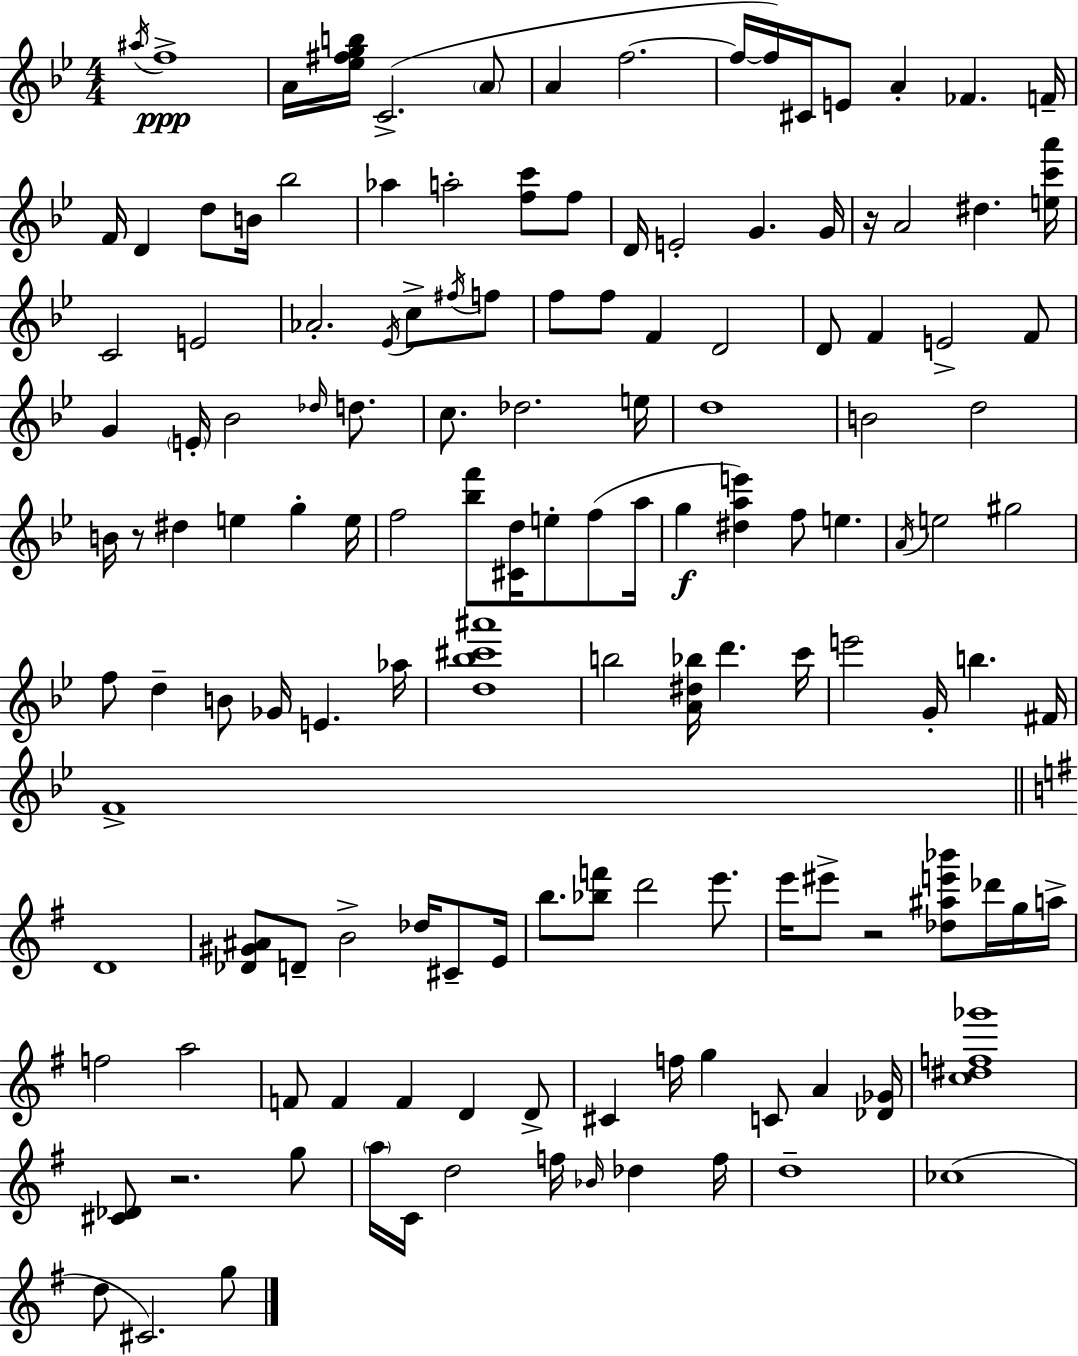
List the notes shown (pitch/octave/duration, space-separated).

{A#5/s} F5/w A4/s [Eb5,F#5,G5,B5]/s C4/h. A4/e A4/q F5/h. F5/s F5/s C#4/s E4/e A4/q Fb4/q. F4/s F4/s D4/q D5/e B4/s Bb5/h Ab5/q A5/h [F5,C6]/e F5/e D4/s E4/h G4/q. G4/s R/s A4/h D#5/q. [E5,C6,A6]/s C4/h E4/h Ab4/h. {Eb4/s} C5/e {F#5/s} F5/e F5/e F5/e F4/q D4/h D4/e F4/q E4/h F4/e G4/q E4/s Bb4/h {Db5/s} D5/e. C5/e. Db5/h. E5/s D5/w B4/h D5/h B4/s R/e D#5/q E5/q G5/q E5/s F5/h [Bb5,F6]/e [C#4,D5]/s E5/e F5/e A5/s G5/q [D#5,A5,E6]/q F5/e E5/q. {A4/s} E5/h G#5/h F5/e D5/q B4/e Gb4/s E4/q. Ab5/s [D5,Bb5,C#6,A#6]/w B5/h [A4,D#5,Bb5]/s D6/q. C6/s E6/h G4/s B5/q. F#4/s F4/w D4/w [Db4,G#4,A#4]/e D4/e B4/h Db5/s C#4/e E4/s B5/e. [Bb5,F6]/e D6/h E6/e. E6/s E#6/e R/h [Db5,A#5,E6,Bb6]/e Db6/s G5/s A5/s F5/h A5/h F4/e F4/q F4/q D4/q D4/e C#4/q F5/s G5/q C4/e A4/q [Db4,Gb4]/s [C5,D#5,F5,Gb6]/w [C#4,Db4]/e R/h. G5/e A5/s C4/s D5/h F5/s {Bb4/s} Db5/q F5/s D5/w Cb5/w D5/e C#4/h. G5/e